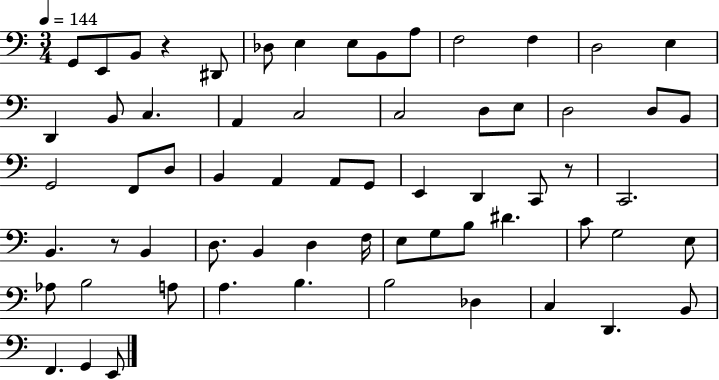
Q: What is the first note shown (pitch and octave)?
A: G2